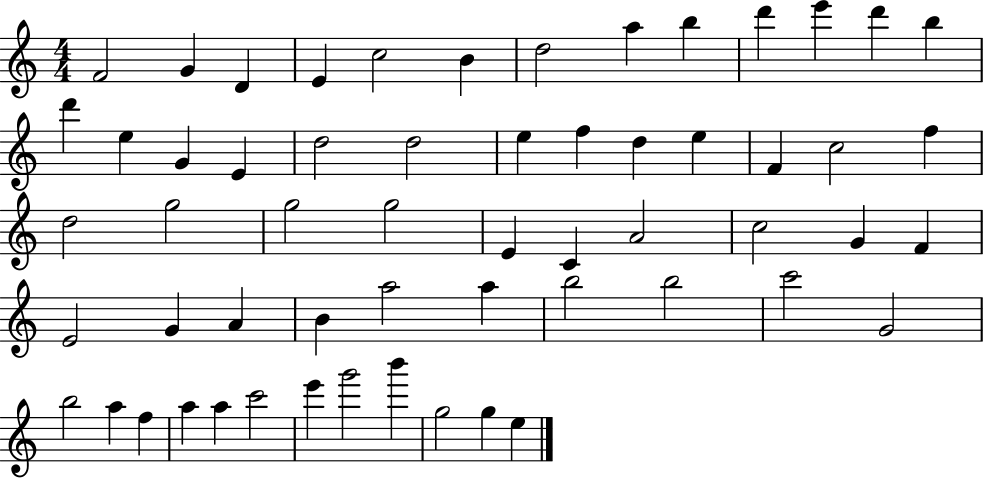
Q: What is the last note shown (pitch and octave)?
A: E5